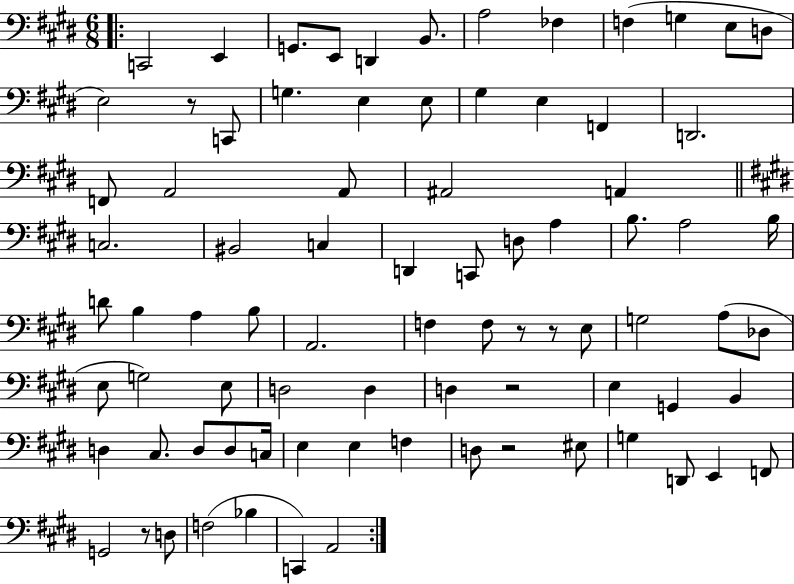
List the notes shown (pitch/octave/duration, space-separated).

C2/h E2/q G2/e. E2/e D2/q B2/e. A3/h Fb3/q F3/q G3/q E3/e D3/e E3/h R/e C2/e G3/q. E3/q E3/e G#3/q E3/q F2/q D2/h. F2/e A2/h A2/e A#2/h A2/q C3/h. B#2/h C3/q D2/q C2/e D3/e A3/q B3/e. A3/h B3/s D4/e B3/q A3/q B3/e A2/h. F3/q F3/e R/e R/e E3/e G3/h A3/e Db3/e E3/e G3/h E3/e D3/h D3/q D3/q R/h E3/q G2/q B2/q D3/q C#3/e. D3/e D3/e C3/s E3/q E3/q F3/q D3/e R/h E#3/e G3/q D2/e E2/q F2/e G2/h R/e D3/e F3/h Bb3/q C2/q A2/h